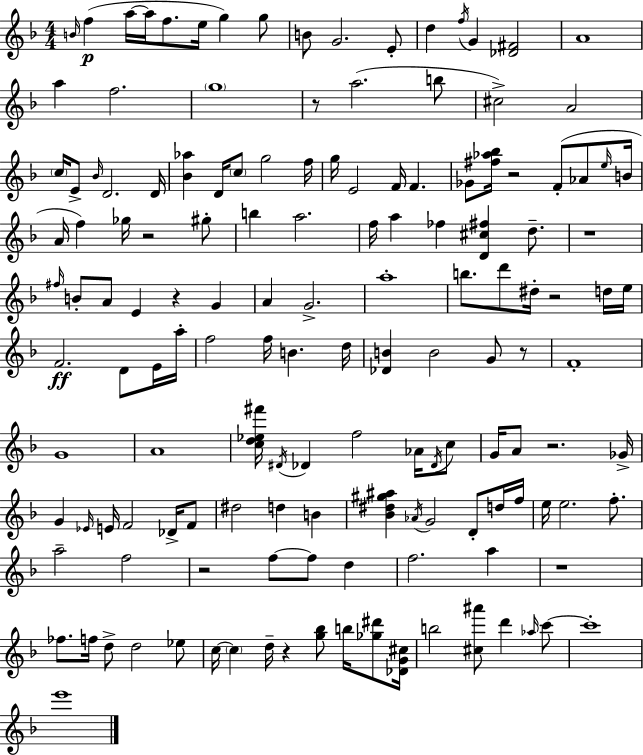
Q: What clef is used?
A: treble